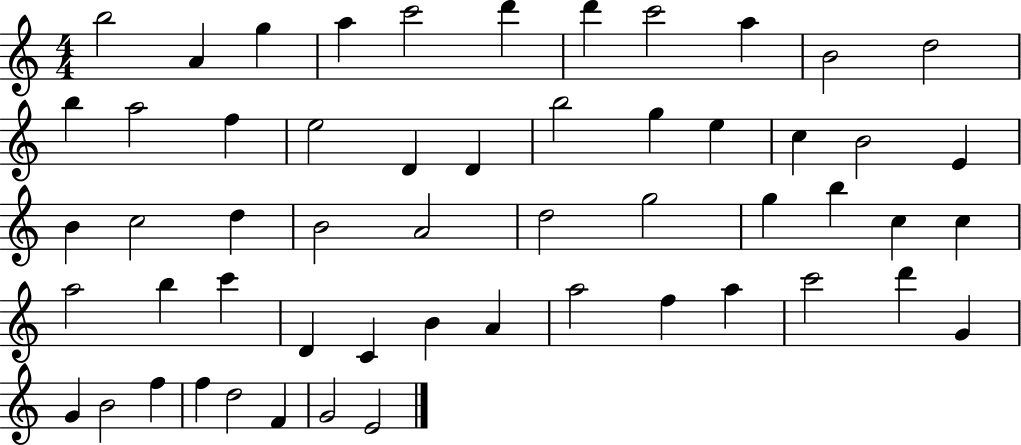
B5/h A4/q G5/q A5/q C6/h D6/q D6/q C6/h A5/q B4/h D5/h B5/q A5/h F5/q E5/h D4/q D4/q B5/h G5/q E5/q C5/q B4/h E4/q B4/q C5/h D5/q B4/h A4/h D5/h G5/h G5/q B5/q C5/q C5/q A5/h B5/q C6/q D4/q C4/q B4/q A4/q A5/h F5/q A5/q C6/h D6/q G4/q G4/q B4/h F5/q F5/q D5/h F4/q G4/h E4/h